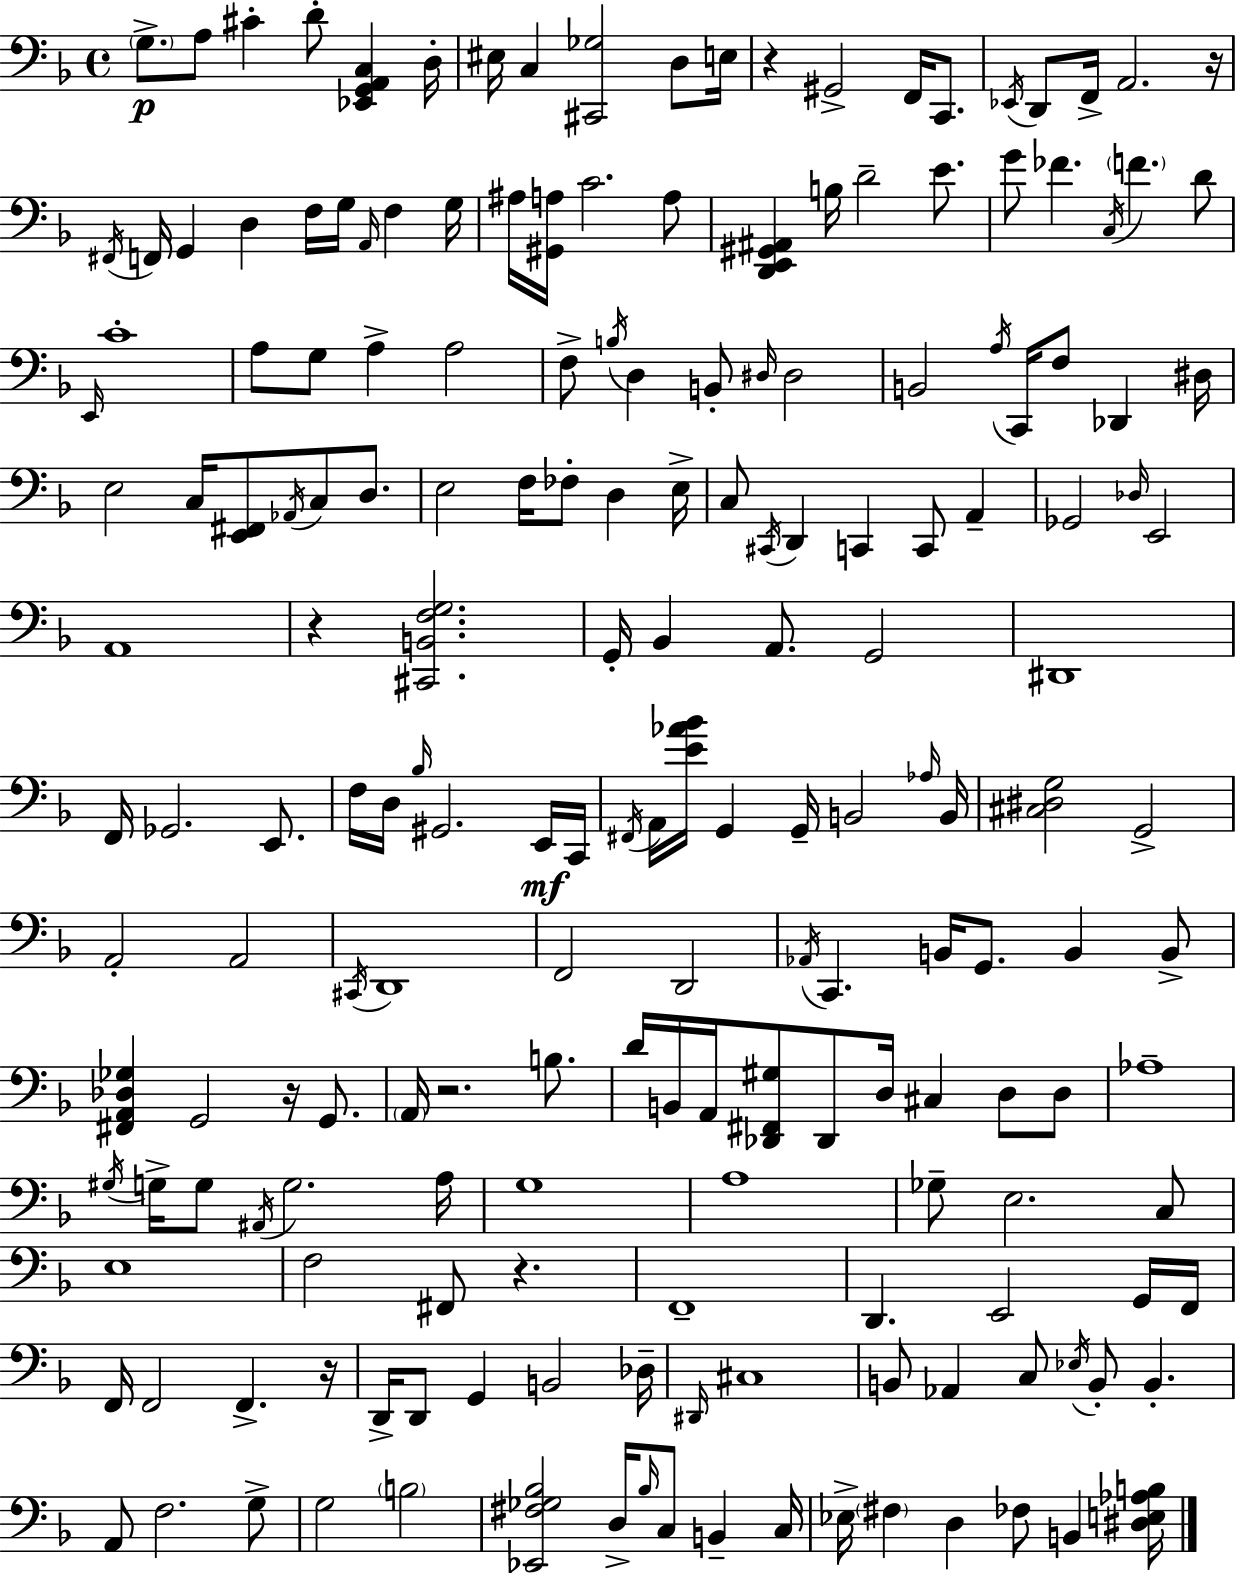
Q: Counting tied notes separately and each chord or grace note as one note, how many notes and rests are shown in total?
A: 190